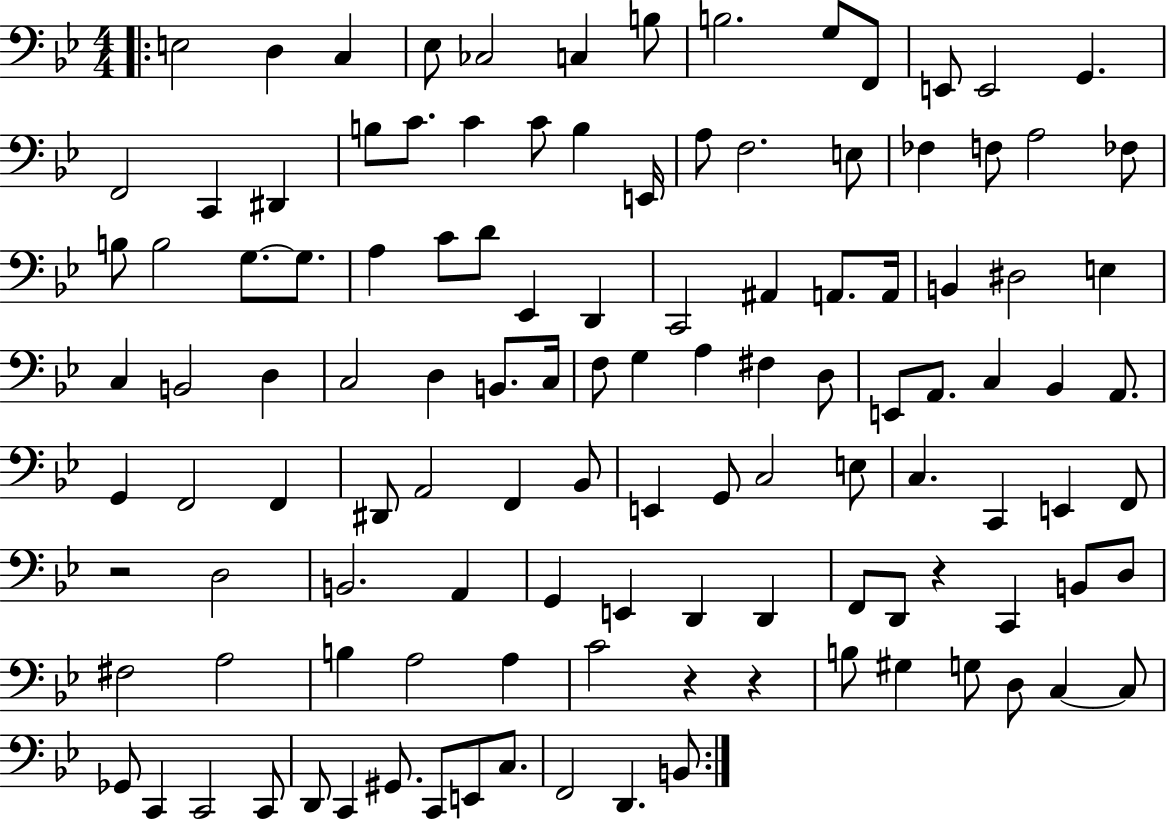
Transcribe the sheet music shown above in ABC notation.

X:1
T:
M:4/4
L:1/8
K:Bb clef=bass
|: =E,4 D,2 C,2 | E, _C,4 =C,2 =B, | =B,6 G, F,, | =E,, =E,,4 G,,3 |
F,,4 C,,2 ^D,,2 | =B, C3/2 C2 C =B,2 =E,,/2 | A, F,6 =E, | _F,2 =F, A,4 _F, |
=B, =B,4 G,3/2- G,3/2 | A,2 C D E,,2 D,,2 | C,,4 ^A,,2 =A,,3/2 =A,,/2 | =B,,2 ^D,4 =E,2 |
C,2 =B,,4 D,2 | C,4 D,2 =B,,3/2 C,/2 | F, G,2 A,2 ^F,2 D, | =E,, A,,3/2 C,2 B,,2 A,,3/2 |
G,,2 F,,4 F,,2 | ^D,, A,,4 F,,2 B,, | =E,,2 G,, C,4 =E, | C,3 C,,2 =E,,2 F,, |
z4 D,4 | =B,,6 A,,2 | G,,2 =E,,2 D,,2 D,,2 | F,, D,, z2 C,,2 =B,, D, |
^F,4 A,4 | =B,2 A,4 A,2 | C4 z2 z2 | =B, ^G,2 =G, D, C,2- C, |
_G,, C,,2 C,,4 C,, | D,, C,,2 ^G,,3/2 C,, =E,, C,3/2 | F,,4 D,,3 =B,, :|